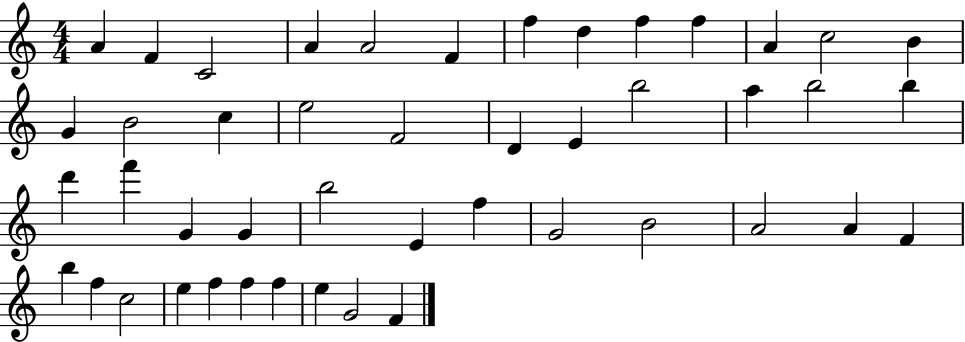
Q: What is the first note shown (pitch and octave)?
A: A4